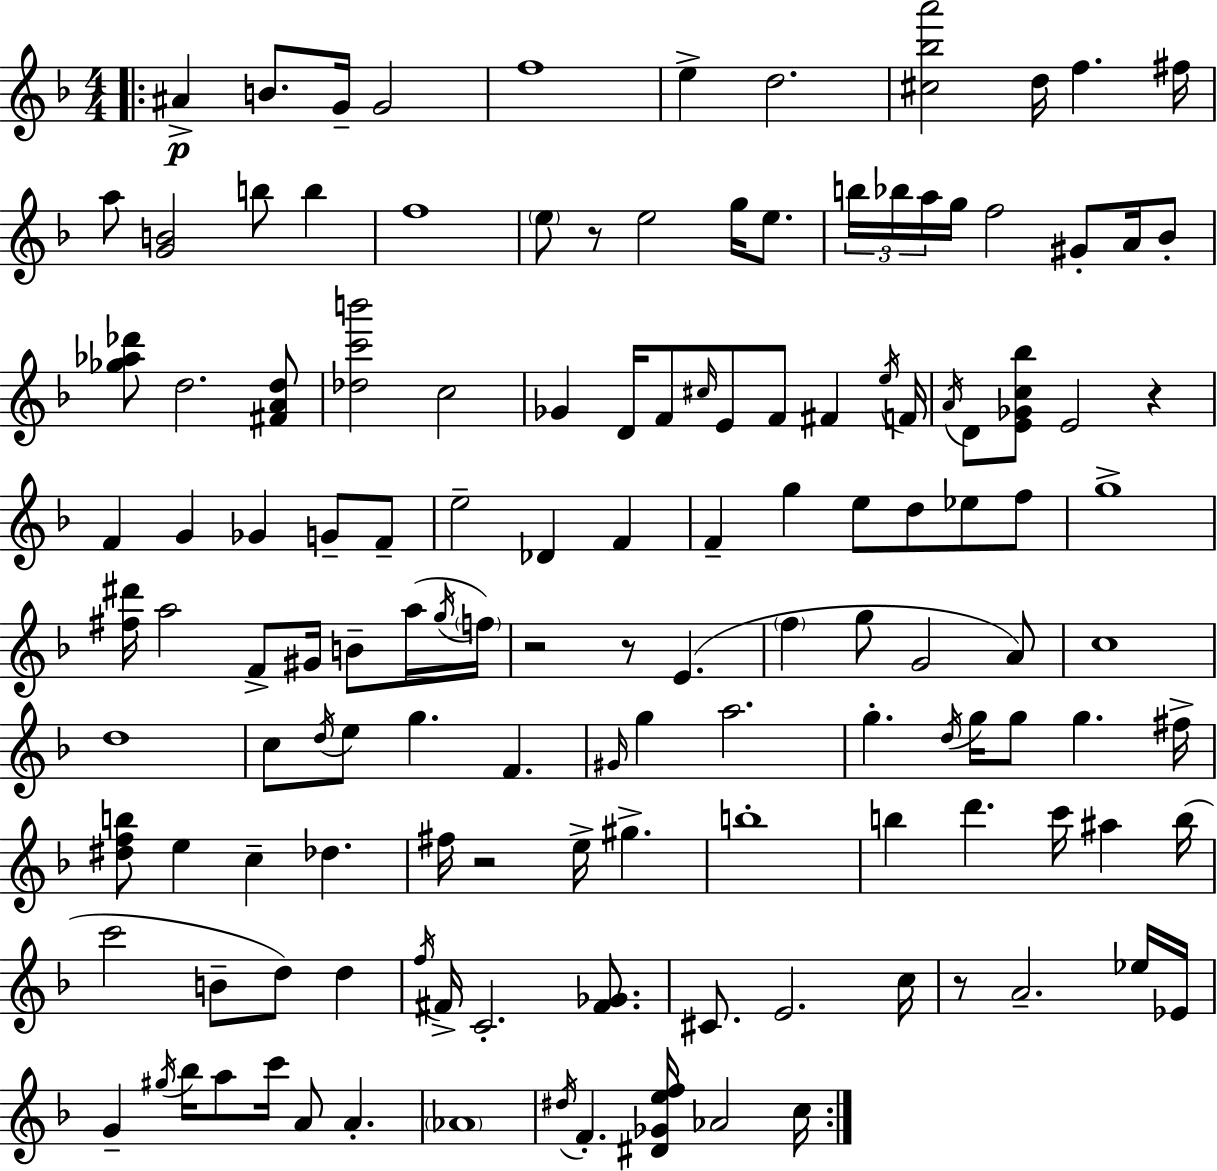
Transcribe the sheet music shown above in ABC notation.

X:1
T:
M:4/4
L:1/8
K:F
|: !p!!accent!^A2 =B3/2 !tenuto!G/2 G4 | f8 | !accent!e2 d6 | [^cba']4 d/2 f3 ^f/2 |
a [G=B]4 =b =b2 | f8 | e z e4 g/2 e3/2 | (3=b/2 _b/2 a/2 g/2 f4 .^G A/2 ._B |
[_g_a_d'] =d6 [^F=A=d] | [_dc'=b']4 c4 | _G2 D/2 F {^c/2} E F ^F2 {/e/2} =F/2 | {/A/2} D [E_Gcb] E4 z2 |
F2 G2 _G2 !tenuto!=G !tenuto!F | !tenuto!e4 _D2 F2 | !tenuto!F2 g2 e d _e f | !accent!g8 |
[^f^d']/2 a4 !accent!=F ^G/2 !tenuto!=B (a/2 {/=g/2} =f/2) | z4 z (E3 | f2 g G4 A) | c8 |
d8 | c {/d/2} e g3 F3 | {^G/2} =g2 a6 | .g3 {/d/2} g/2 g g3 !accent!^f/2 |
[^df=b] e2 !tenuto!c2 _d3 | ^f/2 z4 !accent!e/2 !accent!^g3 | .=b8 | =b2 d'3 c'/2 ^a2 (=b/2 |
c'4 !tenuto!=B d) d2 | {/f/2} !accent!^F/2 .C6 [^F_G]3/2 | ^C3/2 E6 =c/2 | z !tenuto!A6 _e/2 _E/2 |
!tenuto!G2 {/^g/2} b/2 a c'/2 A .A3 | _A8 | {/^d/2} .F3 [^D_Gef]/2 _A4 c/2 :|